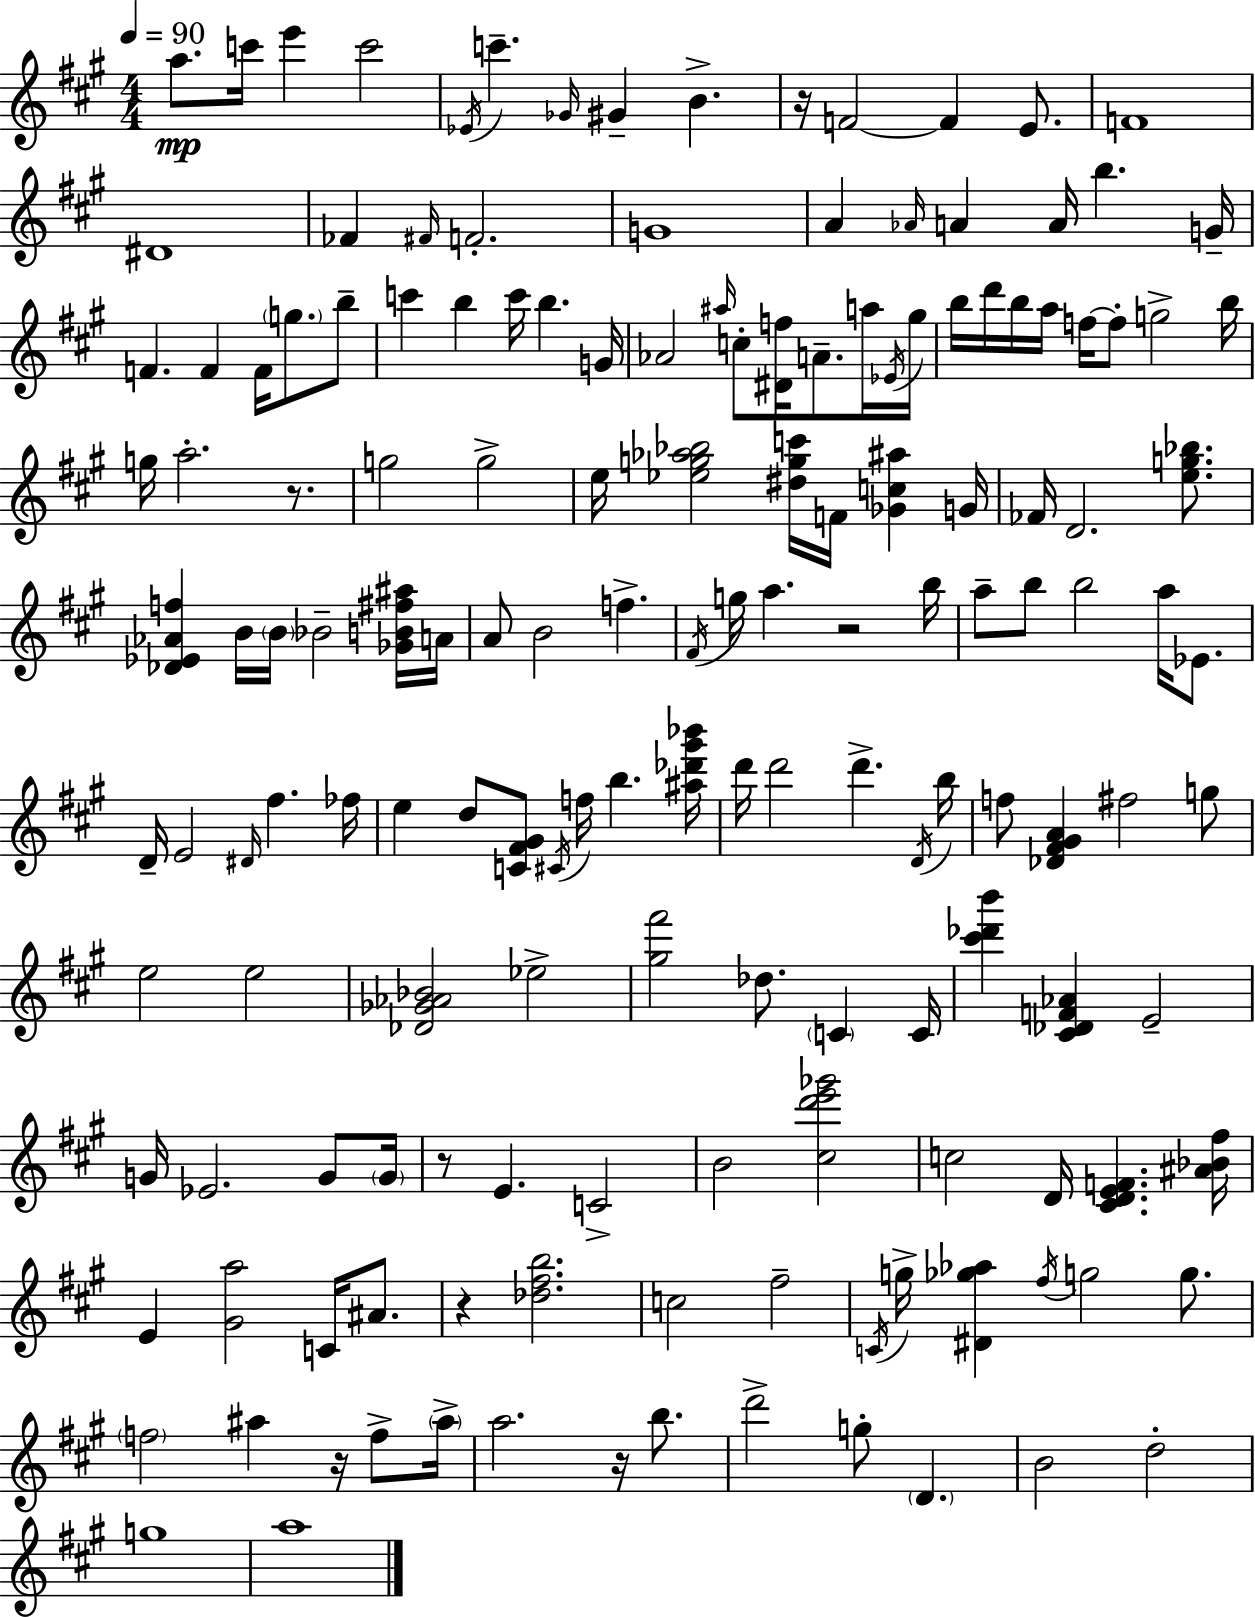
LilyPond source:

{
  \clef treble
  \numericTimeSignature
  \time 4/4
  \key a \major
  \tempo 4 = 90
  a''8.\mp c'''16 e'''4 c'''2 | \acciaccatura { ees'16 } c'''4.-- \grace { ges'16 } gis'4-- b'4.-> | r16 f'2~ f'4 e'8. | f'1 | \break dis'1 | fes'4 \grace { fis'16 } f'2.-. | g'1 | a'4 \grace { aes'16 } a'4 a'16 b''4. g'16-- | \break f'4. f'4 f'16 \parenthesize g''8. b''8-- | c'''4 b''4 c'''16 b''4. g'16 | aes'2 \grace { ais''16 } c''8-. <dis' f''>16 a'8.-- a''16 \acciaccatura { ees'16 } gis''16 | b''16 d'''16 b''16 a''16 f''16~ f''8-. g''2-> b''16 | \break g''16 a''2.-. r8. | g''2 g''2-> | e''16 <ees'' g'' aes'' bes''>2 <dis'' g'' c'''>16 f'16 <ges' c'' ais''>4 g'16 | fes'16 d'2. <e'' g'' bes''>8. | \break <des' ees' aes' f''>4 b'16 \parenthesize b'16 bes'2-- <ges' b' fis'' ais''>16 a'16 | a'8 b'2 f''4.-> | \acciaccatura { fis'16 } g''16 a''4. r2 b''16 | a''8-- b''8 b''2 a''16 ees'8. | \break d'16-- e'2 \grace { dis'16 } fis''4. fes''16 | e''4 d''8 <c' fis' gis'>8 \acciaccatura { cis'16 } f''16 b''4. <ais'' des''' gis''' bes'''>16 | d'''16 d'''2 d'''4.-> \acciaccatura { d'16 } b''16 | f''8 <des' fis' gis' a'>4 fis''2 g''8 | \break e''2 e''2 | <des' ges' aes' bes'>2 ees''2-> | <gis'' fis'''>2 des''8. \parenthesize c'4 c'16 | <cis''' des''' b'''>4 <cis' des' f' aes'>4 e'2-- | \break g'16 ees'2. g'8 \parenthesize g'16 | r8 e'4. c'2-> | b'2 <cis'' d''' e''' ges'''>2 | c''2 d'16 <cis' d' e' f'>4. <ais' bes' fis''>16 | \break e'4 <gis' a''>2 c'16 ais'8. | r4 <des'' fis'' b''>2. | c''2 fis''2-- | \acciaccatura { c'16 } g''16-> <dis' ges'' aes''>4 \acciaccatura { fis''16 } g''2 g''8. | \break \parenthesize f''2 ais''4 r16 f''8-> \parenthesize ais''16-> | a''2. r16 b''8. | d'''2-> g''8-. \parenthesize d'4. | b'2 d''2-. | \break g''1 | a''1 | \bar "|."
}